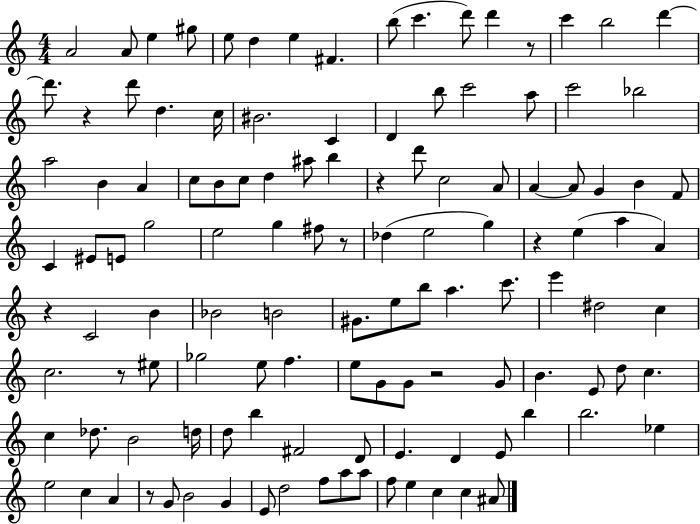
{
  \clef treble
  \numericTimeSignature
  \time 4/4
  \key c \major
  a'2 a'8 e''4 gis''8 | e''8 d''4 e''4 fis'4. | b''8( c'''4. d'''8) d'''4 r8 | c'''4 b''2 d'''4~ | \break d'''8. r4 d'''8 d''4. c''16 | bis'2. c'4 | d'4 b''8 c'''2 a''8 | c'''2 bes''2 | \break a''2 b'4 a'4 | c''8 b'8 c''8 d''4 ais''8 b''4 | r4 d'''8 c''2 a'8 | a'4~ a'8 g'4 b'4 f'8 | \break c'4 eis'8 e'8 g''2 | e''2 g''4 fis''8 r8 | des''4( e''2 g''4) | r4 e''4( a''4 a'4) | \break r4 c'2 b'4 | bes'2 b'2 | gis'8. e''8 b''8 a''4. c'''8. | e'''4 dis''2 c''4 | \break c''2. r8 eis''8 | ges''2 e''8 f''4. | e''8 g'8 g'8 r2 g'8 | b'4. e'8 d''8 c''4. | \break c''4 des''8. b'2 d''16 | d''8 b''4 fis'2 d'8 | e'4. d'4 e'8 b''4 | b''2. ees''4 | \break e''2 c''4 a'4 | r8 g'8 b'2 g'4 | e'8 d''2 f''8 a''8 a''8 | f''8 e''4 c''4 c''4 ais'8 | \break \bar "|."
}